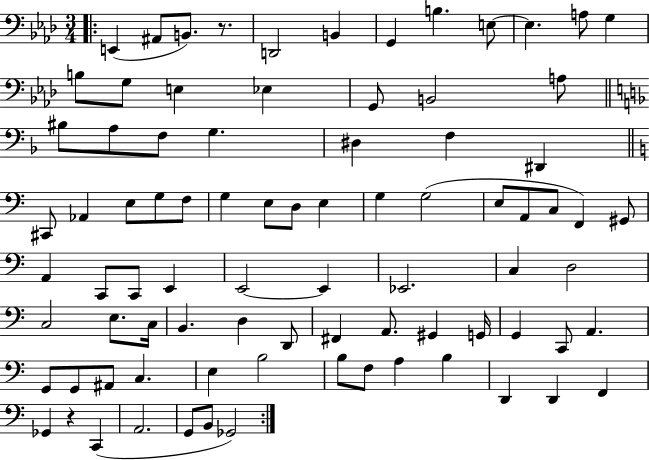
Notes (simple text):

E2/q A#2/e B2/e. R/e. D2/h B2/q G2/q B3/q. E3/e E3/q. A3/e G3/q B3/e G3/e E3/q Eb3/q G2/e B2/h A3/e B#3/e A3/e F3/e G3/q. D#3/q F3/q D#2/q C#2/e Ab2/q E3/e G3/e F3/e G3/q E3/e D3/e E3/q G3/q G3/h E3/e A2/e C3/e F2/q G#2/e A2/q C2/e C2/e E2/q E2/h E2/q Eb2/h. C3/q D3/h C3/h E3/e. C3/s B2/q. D3/q D2/e F#2/q A2/e. G#2/q G2/s G2/q C2/e A2/q. G2/e G2/e A#2/e C3/q. E3/q B3/h B3/e F3/e A3/q B3/q D2/q D2/q F2/q Gb2/q R/q C2/q A2/h. G2/e B2/e Gb2/h